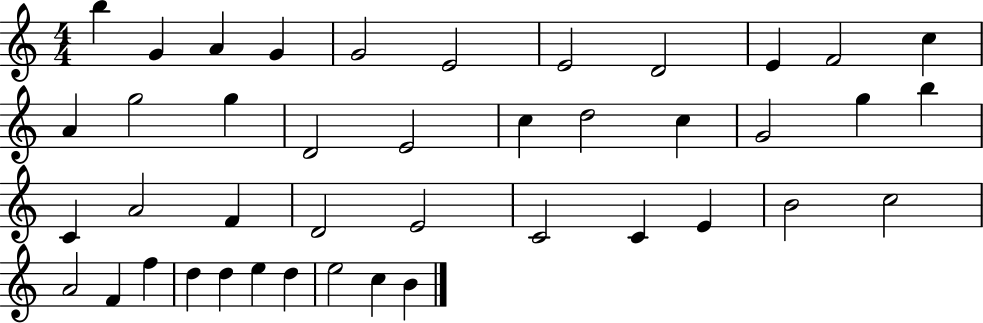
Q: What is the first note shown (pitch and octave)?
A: B5